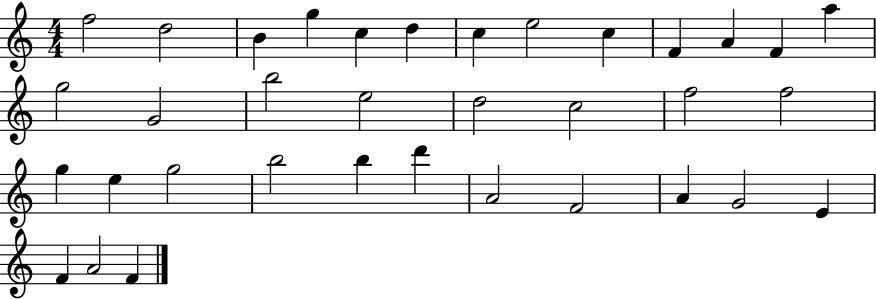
X:1
T:
M:4/4
L:1/8
K:C
f4 d4 | B2 g2 c2 d2 | c2 e4 c2 | F2 A2 F2 a2 |
g4 G4 | b4 e4 | d4 c4 | f4 f4 |
g2 e2 g4 | b4 b2 d'2 | A4 F4 | A2 G4 E2 |
F2 A4 F2 |]